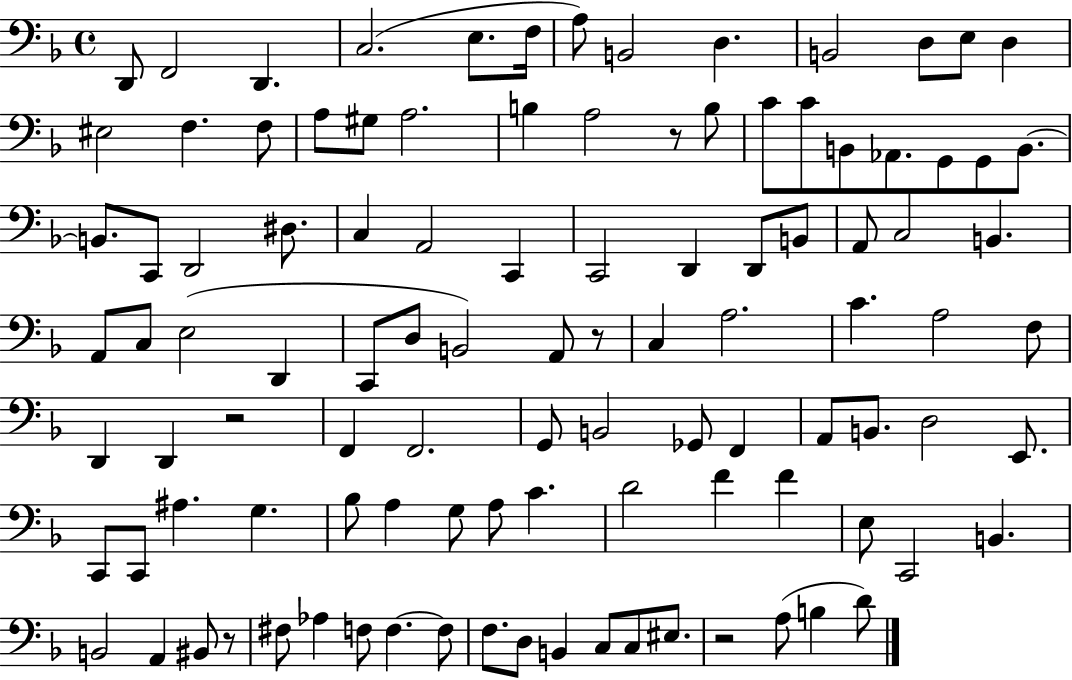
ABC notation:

X:1
T:
M:C
L:1/8
K:F clef=bass
D,, F,,4 D,,3 | (C,6 E,3/2 F,/2 | A,) =B,,4 D,3 | =B,,4 D, E, D,2 |
^E,4 F,3 F, | A, ^G, A,6 | =B,2 A,4 z =B, | C C =B,, _A,,3/2 G,, G,, =B,,3/2- |
=B,,3/2 C,, D,,4 ^D,3/2 | C,2 A,,4 C,,2 | C,,4 D,,2 D,, =B,, | A,, C,4 =B,,3 |
A,, C, (E,4 D,,2 | C,, D, =B,,4) A,, z | C,2 A,6 | C3 A,4 F, |
D,,2 D,,2 z4 | F,,2 F,,6 | G,, =B,,4 _G,, F,,2 | A,, =B,,3/2 D,4 E,,3/2 |
C,, C,, ^A,3 G,3 | B, A,2 G, A, C3 | D4 F2 F2 | E, C,,4 =B,,3 |
=B,,4 A,,2 ^B,, z | ^F, _A,2 =F, =F,3- =F, | F,3/2 D, =B,,2 C, C, ^E,3/2 | z4 (A, =B,2 D) |]